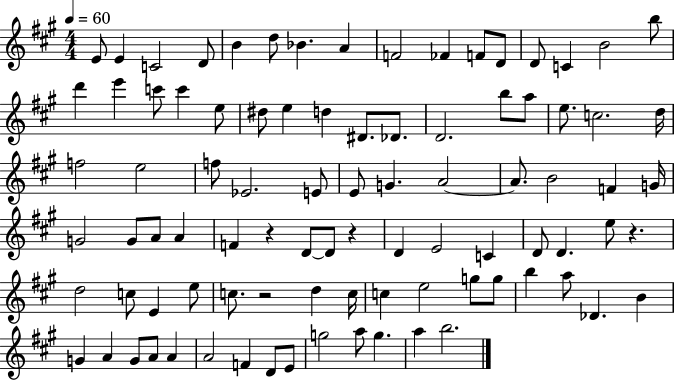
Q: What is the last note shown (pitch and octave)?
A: B5